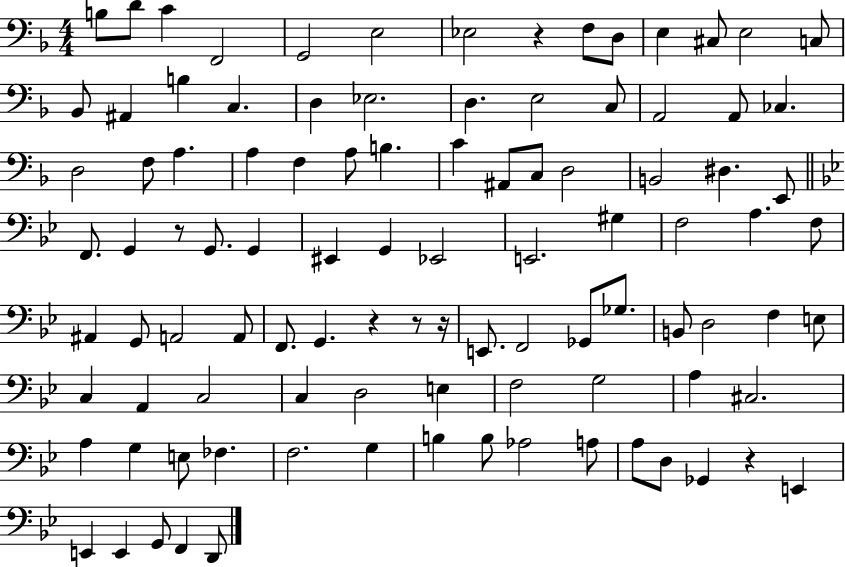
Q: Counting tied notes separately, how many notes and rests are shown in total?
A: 100